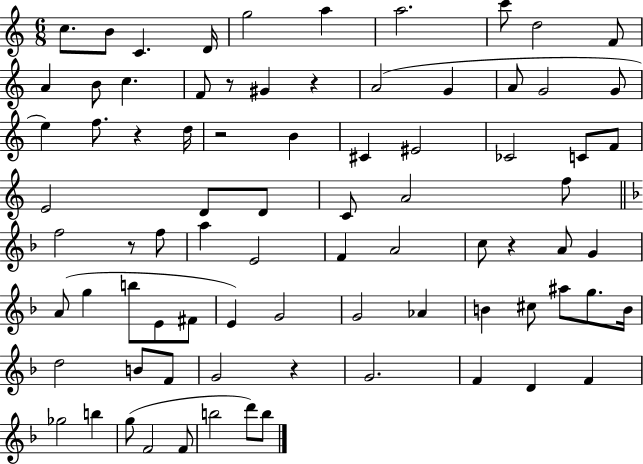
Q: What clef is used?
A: treble